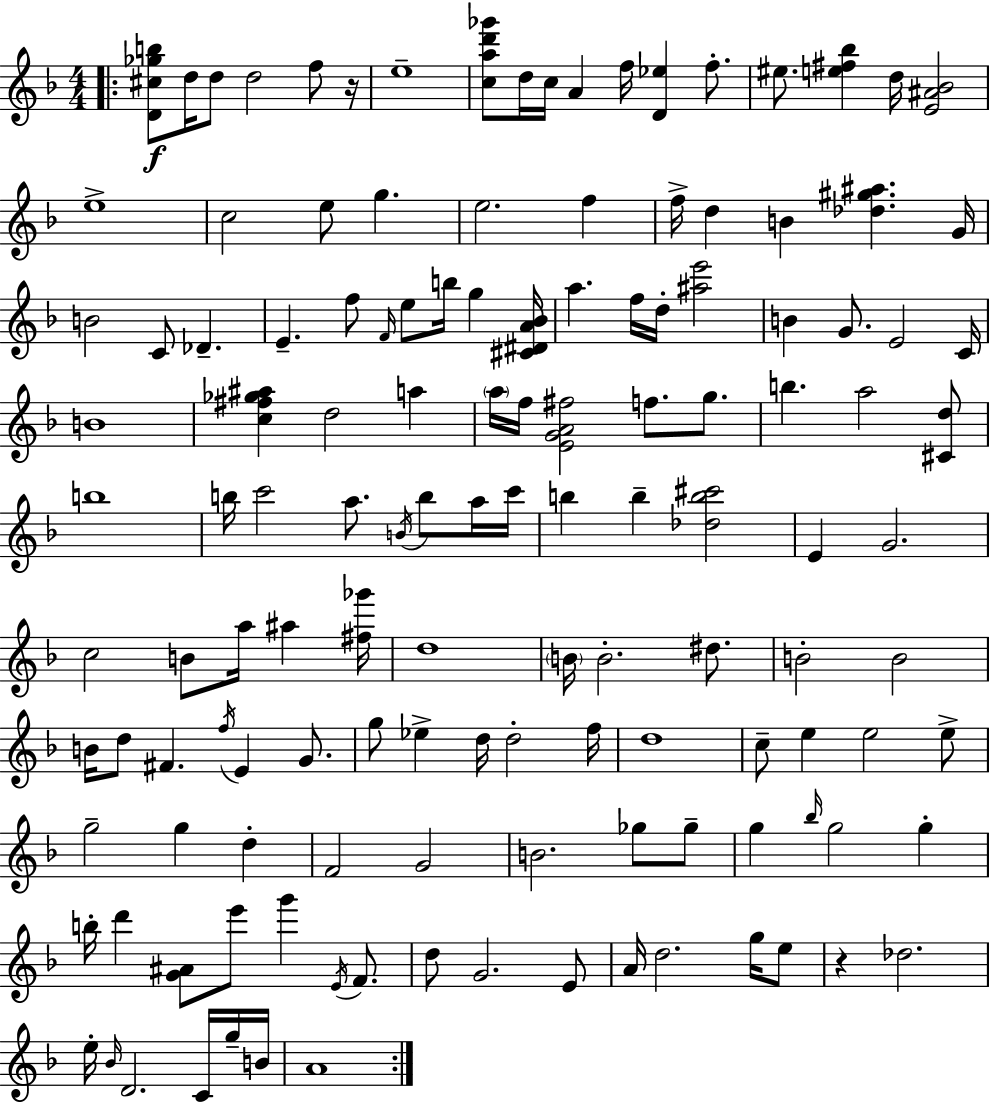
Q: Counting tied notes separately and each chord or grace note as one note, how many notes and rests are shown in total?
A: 134